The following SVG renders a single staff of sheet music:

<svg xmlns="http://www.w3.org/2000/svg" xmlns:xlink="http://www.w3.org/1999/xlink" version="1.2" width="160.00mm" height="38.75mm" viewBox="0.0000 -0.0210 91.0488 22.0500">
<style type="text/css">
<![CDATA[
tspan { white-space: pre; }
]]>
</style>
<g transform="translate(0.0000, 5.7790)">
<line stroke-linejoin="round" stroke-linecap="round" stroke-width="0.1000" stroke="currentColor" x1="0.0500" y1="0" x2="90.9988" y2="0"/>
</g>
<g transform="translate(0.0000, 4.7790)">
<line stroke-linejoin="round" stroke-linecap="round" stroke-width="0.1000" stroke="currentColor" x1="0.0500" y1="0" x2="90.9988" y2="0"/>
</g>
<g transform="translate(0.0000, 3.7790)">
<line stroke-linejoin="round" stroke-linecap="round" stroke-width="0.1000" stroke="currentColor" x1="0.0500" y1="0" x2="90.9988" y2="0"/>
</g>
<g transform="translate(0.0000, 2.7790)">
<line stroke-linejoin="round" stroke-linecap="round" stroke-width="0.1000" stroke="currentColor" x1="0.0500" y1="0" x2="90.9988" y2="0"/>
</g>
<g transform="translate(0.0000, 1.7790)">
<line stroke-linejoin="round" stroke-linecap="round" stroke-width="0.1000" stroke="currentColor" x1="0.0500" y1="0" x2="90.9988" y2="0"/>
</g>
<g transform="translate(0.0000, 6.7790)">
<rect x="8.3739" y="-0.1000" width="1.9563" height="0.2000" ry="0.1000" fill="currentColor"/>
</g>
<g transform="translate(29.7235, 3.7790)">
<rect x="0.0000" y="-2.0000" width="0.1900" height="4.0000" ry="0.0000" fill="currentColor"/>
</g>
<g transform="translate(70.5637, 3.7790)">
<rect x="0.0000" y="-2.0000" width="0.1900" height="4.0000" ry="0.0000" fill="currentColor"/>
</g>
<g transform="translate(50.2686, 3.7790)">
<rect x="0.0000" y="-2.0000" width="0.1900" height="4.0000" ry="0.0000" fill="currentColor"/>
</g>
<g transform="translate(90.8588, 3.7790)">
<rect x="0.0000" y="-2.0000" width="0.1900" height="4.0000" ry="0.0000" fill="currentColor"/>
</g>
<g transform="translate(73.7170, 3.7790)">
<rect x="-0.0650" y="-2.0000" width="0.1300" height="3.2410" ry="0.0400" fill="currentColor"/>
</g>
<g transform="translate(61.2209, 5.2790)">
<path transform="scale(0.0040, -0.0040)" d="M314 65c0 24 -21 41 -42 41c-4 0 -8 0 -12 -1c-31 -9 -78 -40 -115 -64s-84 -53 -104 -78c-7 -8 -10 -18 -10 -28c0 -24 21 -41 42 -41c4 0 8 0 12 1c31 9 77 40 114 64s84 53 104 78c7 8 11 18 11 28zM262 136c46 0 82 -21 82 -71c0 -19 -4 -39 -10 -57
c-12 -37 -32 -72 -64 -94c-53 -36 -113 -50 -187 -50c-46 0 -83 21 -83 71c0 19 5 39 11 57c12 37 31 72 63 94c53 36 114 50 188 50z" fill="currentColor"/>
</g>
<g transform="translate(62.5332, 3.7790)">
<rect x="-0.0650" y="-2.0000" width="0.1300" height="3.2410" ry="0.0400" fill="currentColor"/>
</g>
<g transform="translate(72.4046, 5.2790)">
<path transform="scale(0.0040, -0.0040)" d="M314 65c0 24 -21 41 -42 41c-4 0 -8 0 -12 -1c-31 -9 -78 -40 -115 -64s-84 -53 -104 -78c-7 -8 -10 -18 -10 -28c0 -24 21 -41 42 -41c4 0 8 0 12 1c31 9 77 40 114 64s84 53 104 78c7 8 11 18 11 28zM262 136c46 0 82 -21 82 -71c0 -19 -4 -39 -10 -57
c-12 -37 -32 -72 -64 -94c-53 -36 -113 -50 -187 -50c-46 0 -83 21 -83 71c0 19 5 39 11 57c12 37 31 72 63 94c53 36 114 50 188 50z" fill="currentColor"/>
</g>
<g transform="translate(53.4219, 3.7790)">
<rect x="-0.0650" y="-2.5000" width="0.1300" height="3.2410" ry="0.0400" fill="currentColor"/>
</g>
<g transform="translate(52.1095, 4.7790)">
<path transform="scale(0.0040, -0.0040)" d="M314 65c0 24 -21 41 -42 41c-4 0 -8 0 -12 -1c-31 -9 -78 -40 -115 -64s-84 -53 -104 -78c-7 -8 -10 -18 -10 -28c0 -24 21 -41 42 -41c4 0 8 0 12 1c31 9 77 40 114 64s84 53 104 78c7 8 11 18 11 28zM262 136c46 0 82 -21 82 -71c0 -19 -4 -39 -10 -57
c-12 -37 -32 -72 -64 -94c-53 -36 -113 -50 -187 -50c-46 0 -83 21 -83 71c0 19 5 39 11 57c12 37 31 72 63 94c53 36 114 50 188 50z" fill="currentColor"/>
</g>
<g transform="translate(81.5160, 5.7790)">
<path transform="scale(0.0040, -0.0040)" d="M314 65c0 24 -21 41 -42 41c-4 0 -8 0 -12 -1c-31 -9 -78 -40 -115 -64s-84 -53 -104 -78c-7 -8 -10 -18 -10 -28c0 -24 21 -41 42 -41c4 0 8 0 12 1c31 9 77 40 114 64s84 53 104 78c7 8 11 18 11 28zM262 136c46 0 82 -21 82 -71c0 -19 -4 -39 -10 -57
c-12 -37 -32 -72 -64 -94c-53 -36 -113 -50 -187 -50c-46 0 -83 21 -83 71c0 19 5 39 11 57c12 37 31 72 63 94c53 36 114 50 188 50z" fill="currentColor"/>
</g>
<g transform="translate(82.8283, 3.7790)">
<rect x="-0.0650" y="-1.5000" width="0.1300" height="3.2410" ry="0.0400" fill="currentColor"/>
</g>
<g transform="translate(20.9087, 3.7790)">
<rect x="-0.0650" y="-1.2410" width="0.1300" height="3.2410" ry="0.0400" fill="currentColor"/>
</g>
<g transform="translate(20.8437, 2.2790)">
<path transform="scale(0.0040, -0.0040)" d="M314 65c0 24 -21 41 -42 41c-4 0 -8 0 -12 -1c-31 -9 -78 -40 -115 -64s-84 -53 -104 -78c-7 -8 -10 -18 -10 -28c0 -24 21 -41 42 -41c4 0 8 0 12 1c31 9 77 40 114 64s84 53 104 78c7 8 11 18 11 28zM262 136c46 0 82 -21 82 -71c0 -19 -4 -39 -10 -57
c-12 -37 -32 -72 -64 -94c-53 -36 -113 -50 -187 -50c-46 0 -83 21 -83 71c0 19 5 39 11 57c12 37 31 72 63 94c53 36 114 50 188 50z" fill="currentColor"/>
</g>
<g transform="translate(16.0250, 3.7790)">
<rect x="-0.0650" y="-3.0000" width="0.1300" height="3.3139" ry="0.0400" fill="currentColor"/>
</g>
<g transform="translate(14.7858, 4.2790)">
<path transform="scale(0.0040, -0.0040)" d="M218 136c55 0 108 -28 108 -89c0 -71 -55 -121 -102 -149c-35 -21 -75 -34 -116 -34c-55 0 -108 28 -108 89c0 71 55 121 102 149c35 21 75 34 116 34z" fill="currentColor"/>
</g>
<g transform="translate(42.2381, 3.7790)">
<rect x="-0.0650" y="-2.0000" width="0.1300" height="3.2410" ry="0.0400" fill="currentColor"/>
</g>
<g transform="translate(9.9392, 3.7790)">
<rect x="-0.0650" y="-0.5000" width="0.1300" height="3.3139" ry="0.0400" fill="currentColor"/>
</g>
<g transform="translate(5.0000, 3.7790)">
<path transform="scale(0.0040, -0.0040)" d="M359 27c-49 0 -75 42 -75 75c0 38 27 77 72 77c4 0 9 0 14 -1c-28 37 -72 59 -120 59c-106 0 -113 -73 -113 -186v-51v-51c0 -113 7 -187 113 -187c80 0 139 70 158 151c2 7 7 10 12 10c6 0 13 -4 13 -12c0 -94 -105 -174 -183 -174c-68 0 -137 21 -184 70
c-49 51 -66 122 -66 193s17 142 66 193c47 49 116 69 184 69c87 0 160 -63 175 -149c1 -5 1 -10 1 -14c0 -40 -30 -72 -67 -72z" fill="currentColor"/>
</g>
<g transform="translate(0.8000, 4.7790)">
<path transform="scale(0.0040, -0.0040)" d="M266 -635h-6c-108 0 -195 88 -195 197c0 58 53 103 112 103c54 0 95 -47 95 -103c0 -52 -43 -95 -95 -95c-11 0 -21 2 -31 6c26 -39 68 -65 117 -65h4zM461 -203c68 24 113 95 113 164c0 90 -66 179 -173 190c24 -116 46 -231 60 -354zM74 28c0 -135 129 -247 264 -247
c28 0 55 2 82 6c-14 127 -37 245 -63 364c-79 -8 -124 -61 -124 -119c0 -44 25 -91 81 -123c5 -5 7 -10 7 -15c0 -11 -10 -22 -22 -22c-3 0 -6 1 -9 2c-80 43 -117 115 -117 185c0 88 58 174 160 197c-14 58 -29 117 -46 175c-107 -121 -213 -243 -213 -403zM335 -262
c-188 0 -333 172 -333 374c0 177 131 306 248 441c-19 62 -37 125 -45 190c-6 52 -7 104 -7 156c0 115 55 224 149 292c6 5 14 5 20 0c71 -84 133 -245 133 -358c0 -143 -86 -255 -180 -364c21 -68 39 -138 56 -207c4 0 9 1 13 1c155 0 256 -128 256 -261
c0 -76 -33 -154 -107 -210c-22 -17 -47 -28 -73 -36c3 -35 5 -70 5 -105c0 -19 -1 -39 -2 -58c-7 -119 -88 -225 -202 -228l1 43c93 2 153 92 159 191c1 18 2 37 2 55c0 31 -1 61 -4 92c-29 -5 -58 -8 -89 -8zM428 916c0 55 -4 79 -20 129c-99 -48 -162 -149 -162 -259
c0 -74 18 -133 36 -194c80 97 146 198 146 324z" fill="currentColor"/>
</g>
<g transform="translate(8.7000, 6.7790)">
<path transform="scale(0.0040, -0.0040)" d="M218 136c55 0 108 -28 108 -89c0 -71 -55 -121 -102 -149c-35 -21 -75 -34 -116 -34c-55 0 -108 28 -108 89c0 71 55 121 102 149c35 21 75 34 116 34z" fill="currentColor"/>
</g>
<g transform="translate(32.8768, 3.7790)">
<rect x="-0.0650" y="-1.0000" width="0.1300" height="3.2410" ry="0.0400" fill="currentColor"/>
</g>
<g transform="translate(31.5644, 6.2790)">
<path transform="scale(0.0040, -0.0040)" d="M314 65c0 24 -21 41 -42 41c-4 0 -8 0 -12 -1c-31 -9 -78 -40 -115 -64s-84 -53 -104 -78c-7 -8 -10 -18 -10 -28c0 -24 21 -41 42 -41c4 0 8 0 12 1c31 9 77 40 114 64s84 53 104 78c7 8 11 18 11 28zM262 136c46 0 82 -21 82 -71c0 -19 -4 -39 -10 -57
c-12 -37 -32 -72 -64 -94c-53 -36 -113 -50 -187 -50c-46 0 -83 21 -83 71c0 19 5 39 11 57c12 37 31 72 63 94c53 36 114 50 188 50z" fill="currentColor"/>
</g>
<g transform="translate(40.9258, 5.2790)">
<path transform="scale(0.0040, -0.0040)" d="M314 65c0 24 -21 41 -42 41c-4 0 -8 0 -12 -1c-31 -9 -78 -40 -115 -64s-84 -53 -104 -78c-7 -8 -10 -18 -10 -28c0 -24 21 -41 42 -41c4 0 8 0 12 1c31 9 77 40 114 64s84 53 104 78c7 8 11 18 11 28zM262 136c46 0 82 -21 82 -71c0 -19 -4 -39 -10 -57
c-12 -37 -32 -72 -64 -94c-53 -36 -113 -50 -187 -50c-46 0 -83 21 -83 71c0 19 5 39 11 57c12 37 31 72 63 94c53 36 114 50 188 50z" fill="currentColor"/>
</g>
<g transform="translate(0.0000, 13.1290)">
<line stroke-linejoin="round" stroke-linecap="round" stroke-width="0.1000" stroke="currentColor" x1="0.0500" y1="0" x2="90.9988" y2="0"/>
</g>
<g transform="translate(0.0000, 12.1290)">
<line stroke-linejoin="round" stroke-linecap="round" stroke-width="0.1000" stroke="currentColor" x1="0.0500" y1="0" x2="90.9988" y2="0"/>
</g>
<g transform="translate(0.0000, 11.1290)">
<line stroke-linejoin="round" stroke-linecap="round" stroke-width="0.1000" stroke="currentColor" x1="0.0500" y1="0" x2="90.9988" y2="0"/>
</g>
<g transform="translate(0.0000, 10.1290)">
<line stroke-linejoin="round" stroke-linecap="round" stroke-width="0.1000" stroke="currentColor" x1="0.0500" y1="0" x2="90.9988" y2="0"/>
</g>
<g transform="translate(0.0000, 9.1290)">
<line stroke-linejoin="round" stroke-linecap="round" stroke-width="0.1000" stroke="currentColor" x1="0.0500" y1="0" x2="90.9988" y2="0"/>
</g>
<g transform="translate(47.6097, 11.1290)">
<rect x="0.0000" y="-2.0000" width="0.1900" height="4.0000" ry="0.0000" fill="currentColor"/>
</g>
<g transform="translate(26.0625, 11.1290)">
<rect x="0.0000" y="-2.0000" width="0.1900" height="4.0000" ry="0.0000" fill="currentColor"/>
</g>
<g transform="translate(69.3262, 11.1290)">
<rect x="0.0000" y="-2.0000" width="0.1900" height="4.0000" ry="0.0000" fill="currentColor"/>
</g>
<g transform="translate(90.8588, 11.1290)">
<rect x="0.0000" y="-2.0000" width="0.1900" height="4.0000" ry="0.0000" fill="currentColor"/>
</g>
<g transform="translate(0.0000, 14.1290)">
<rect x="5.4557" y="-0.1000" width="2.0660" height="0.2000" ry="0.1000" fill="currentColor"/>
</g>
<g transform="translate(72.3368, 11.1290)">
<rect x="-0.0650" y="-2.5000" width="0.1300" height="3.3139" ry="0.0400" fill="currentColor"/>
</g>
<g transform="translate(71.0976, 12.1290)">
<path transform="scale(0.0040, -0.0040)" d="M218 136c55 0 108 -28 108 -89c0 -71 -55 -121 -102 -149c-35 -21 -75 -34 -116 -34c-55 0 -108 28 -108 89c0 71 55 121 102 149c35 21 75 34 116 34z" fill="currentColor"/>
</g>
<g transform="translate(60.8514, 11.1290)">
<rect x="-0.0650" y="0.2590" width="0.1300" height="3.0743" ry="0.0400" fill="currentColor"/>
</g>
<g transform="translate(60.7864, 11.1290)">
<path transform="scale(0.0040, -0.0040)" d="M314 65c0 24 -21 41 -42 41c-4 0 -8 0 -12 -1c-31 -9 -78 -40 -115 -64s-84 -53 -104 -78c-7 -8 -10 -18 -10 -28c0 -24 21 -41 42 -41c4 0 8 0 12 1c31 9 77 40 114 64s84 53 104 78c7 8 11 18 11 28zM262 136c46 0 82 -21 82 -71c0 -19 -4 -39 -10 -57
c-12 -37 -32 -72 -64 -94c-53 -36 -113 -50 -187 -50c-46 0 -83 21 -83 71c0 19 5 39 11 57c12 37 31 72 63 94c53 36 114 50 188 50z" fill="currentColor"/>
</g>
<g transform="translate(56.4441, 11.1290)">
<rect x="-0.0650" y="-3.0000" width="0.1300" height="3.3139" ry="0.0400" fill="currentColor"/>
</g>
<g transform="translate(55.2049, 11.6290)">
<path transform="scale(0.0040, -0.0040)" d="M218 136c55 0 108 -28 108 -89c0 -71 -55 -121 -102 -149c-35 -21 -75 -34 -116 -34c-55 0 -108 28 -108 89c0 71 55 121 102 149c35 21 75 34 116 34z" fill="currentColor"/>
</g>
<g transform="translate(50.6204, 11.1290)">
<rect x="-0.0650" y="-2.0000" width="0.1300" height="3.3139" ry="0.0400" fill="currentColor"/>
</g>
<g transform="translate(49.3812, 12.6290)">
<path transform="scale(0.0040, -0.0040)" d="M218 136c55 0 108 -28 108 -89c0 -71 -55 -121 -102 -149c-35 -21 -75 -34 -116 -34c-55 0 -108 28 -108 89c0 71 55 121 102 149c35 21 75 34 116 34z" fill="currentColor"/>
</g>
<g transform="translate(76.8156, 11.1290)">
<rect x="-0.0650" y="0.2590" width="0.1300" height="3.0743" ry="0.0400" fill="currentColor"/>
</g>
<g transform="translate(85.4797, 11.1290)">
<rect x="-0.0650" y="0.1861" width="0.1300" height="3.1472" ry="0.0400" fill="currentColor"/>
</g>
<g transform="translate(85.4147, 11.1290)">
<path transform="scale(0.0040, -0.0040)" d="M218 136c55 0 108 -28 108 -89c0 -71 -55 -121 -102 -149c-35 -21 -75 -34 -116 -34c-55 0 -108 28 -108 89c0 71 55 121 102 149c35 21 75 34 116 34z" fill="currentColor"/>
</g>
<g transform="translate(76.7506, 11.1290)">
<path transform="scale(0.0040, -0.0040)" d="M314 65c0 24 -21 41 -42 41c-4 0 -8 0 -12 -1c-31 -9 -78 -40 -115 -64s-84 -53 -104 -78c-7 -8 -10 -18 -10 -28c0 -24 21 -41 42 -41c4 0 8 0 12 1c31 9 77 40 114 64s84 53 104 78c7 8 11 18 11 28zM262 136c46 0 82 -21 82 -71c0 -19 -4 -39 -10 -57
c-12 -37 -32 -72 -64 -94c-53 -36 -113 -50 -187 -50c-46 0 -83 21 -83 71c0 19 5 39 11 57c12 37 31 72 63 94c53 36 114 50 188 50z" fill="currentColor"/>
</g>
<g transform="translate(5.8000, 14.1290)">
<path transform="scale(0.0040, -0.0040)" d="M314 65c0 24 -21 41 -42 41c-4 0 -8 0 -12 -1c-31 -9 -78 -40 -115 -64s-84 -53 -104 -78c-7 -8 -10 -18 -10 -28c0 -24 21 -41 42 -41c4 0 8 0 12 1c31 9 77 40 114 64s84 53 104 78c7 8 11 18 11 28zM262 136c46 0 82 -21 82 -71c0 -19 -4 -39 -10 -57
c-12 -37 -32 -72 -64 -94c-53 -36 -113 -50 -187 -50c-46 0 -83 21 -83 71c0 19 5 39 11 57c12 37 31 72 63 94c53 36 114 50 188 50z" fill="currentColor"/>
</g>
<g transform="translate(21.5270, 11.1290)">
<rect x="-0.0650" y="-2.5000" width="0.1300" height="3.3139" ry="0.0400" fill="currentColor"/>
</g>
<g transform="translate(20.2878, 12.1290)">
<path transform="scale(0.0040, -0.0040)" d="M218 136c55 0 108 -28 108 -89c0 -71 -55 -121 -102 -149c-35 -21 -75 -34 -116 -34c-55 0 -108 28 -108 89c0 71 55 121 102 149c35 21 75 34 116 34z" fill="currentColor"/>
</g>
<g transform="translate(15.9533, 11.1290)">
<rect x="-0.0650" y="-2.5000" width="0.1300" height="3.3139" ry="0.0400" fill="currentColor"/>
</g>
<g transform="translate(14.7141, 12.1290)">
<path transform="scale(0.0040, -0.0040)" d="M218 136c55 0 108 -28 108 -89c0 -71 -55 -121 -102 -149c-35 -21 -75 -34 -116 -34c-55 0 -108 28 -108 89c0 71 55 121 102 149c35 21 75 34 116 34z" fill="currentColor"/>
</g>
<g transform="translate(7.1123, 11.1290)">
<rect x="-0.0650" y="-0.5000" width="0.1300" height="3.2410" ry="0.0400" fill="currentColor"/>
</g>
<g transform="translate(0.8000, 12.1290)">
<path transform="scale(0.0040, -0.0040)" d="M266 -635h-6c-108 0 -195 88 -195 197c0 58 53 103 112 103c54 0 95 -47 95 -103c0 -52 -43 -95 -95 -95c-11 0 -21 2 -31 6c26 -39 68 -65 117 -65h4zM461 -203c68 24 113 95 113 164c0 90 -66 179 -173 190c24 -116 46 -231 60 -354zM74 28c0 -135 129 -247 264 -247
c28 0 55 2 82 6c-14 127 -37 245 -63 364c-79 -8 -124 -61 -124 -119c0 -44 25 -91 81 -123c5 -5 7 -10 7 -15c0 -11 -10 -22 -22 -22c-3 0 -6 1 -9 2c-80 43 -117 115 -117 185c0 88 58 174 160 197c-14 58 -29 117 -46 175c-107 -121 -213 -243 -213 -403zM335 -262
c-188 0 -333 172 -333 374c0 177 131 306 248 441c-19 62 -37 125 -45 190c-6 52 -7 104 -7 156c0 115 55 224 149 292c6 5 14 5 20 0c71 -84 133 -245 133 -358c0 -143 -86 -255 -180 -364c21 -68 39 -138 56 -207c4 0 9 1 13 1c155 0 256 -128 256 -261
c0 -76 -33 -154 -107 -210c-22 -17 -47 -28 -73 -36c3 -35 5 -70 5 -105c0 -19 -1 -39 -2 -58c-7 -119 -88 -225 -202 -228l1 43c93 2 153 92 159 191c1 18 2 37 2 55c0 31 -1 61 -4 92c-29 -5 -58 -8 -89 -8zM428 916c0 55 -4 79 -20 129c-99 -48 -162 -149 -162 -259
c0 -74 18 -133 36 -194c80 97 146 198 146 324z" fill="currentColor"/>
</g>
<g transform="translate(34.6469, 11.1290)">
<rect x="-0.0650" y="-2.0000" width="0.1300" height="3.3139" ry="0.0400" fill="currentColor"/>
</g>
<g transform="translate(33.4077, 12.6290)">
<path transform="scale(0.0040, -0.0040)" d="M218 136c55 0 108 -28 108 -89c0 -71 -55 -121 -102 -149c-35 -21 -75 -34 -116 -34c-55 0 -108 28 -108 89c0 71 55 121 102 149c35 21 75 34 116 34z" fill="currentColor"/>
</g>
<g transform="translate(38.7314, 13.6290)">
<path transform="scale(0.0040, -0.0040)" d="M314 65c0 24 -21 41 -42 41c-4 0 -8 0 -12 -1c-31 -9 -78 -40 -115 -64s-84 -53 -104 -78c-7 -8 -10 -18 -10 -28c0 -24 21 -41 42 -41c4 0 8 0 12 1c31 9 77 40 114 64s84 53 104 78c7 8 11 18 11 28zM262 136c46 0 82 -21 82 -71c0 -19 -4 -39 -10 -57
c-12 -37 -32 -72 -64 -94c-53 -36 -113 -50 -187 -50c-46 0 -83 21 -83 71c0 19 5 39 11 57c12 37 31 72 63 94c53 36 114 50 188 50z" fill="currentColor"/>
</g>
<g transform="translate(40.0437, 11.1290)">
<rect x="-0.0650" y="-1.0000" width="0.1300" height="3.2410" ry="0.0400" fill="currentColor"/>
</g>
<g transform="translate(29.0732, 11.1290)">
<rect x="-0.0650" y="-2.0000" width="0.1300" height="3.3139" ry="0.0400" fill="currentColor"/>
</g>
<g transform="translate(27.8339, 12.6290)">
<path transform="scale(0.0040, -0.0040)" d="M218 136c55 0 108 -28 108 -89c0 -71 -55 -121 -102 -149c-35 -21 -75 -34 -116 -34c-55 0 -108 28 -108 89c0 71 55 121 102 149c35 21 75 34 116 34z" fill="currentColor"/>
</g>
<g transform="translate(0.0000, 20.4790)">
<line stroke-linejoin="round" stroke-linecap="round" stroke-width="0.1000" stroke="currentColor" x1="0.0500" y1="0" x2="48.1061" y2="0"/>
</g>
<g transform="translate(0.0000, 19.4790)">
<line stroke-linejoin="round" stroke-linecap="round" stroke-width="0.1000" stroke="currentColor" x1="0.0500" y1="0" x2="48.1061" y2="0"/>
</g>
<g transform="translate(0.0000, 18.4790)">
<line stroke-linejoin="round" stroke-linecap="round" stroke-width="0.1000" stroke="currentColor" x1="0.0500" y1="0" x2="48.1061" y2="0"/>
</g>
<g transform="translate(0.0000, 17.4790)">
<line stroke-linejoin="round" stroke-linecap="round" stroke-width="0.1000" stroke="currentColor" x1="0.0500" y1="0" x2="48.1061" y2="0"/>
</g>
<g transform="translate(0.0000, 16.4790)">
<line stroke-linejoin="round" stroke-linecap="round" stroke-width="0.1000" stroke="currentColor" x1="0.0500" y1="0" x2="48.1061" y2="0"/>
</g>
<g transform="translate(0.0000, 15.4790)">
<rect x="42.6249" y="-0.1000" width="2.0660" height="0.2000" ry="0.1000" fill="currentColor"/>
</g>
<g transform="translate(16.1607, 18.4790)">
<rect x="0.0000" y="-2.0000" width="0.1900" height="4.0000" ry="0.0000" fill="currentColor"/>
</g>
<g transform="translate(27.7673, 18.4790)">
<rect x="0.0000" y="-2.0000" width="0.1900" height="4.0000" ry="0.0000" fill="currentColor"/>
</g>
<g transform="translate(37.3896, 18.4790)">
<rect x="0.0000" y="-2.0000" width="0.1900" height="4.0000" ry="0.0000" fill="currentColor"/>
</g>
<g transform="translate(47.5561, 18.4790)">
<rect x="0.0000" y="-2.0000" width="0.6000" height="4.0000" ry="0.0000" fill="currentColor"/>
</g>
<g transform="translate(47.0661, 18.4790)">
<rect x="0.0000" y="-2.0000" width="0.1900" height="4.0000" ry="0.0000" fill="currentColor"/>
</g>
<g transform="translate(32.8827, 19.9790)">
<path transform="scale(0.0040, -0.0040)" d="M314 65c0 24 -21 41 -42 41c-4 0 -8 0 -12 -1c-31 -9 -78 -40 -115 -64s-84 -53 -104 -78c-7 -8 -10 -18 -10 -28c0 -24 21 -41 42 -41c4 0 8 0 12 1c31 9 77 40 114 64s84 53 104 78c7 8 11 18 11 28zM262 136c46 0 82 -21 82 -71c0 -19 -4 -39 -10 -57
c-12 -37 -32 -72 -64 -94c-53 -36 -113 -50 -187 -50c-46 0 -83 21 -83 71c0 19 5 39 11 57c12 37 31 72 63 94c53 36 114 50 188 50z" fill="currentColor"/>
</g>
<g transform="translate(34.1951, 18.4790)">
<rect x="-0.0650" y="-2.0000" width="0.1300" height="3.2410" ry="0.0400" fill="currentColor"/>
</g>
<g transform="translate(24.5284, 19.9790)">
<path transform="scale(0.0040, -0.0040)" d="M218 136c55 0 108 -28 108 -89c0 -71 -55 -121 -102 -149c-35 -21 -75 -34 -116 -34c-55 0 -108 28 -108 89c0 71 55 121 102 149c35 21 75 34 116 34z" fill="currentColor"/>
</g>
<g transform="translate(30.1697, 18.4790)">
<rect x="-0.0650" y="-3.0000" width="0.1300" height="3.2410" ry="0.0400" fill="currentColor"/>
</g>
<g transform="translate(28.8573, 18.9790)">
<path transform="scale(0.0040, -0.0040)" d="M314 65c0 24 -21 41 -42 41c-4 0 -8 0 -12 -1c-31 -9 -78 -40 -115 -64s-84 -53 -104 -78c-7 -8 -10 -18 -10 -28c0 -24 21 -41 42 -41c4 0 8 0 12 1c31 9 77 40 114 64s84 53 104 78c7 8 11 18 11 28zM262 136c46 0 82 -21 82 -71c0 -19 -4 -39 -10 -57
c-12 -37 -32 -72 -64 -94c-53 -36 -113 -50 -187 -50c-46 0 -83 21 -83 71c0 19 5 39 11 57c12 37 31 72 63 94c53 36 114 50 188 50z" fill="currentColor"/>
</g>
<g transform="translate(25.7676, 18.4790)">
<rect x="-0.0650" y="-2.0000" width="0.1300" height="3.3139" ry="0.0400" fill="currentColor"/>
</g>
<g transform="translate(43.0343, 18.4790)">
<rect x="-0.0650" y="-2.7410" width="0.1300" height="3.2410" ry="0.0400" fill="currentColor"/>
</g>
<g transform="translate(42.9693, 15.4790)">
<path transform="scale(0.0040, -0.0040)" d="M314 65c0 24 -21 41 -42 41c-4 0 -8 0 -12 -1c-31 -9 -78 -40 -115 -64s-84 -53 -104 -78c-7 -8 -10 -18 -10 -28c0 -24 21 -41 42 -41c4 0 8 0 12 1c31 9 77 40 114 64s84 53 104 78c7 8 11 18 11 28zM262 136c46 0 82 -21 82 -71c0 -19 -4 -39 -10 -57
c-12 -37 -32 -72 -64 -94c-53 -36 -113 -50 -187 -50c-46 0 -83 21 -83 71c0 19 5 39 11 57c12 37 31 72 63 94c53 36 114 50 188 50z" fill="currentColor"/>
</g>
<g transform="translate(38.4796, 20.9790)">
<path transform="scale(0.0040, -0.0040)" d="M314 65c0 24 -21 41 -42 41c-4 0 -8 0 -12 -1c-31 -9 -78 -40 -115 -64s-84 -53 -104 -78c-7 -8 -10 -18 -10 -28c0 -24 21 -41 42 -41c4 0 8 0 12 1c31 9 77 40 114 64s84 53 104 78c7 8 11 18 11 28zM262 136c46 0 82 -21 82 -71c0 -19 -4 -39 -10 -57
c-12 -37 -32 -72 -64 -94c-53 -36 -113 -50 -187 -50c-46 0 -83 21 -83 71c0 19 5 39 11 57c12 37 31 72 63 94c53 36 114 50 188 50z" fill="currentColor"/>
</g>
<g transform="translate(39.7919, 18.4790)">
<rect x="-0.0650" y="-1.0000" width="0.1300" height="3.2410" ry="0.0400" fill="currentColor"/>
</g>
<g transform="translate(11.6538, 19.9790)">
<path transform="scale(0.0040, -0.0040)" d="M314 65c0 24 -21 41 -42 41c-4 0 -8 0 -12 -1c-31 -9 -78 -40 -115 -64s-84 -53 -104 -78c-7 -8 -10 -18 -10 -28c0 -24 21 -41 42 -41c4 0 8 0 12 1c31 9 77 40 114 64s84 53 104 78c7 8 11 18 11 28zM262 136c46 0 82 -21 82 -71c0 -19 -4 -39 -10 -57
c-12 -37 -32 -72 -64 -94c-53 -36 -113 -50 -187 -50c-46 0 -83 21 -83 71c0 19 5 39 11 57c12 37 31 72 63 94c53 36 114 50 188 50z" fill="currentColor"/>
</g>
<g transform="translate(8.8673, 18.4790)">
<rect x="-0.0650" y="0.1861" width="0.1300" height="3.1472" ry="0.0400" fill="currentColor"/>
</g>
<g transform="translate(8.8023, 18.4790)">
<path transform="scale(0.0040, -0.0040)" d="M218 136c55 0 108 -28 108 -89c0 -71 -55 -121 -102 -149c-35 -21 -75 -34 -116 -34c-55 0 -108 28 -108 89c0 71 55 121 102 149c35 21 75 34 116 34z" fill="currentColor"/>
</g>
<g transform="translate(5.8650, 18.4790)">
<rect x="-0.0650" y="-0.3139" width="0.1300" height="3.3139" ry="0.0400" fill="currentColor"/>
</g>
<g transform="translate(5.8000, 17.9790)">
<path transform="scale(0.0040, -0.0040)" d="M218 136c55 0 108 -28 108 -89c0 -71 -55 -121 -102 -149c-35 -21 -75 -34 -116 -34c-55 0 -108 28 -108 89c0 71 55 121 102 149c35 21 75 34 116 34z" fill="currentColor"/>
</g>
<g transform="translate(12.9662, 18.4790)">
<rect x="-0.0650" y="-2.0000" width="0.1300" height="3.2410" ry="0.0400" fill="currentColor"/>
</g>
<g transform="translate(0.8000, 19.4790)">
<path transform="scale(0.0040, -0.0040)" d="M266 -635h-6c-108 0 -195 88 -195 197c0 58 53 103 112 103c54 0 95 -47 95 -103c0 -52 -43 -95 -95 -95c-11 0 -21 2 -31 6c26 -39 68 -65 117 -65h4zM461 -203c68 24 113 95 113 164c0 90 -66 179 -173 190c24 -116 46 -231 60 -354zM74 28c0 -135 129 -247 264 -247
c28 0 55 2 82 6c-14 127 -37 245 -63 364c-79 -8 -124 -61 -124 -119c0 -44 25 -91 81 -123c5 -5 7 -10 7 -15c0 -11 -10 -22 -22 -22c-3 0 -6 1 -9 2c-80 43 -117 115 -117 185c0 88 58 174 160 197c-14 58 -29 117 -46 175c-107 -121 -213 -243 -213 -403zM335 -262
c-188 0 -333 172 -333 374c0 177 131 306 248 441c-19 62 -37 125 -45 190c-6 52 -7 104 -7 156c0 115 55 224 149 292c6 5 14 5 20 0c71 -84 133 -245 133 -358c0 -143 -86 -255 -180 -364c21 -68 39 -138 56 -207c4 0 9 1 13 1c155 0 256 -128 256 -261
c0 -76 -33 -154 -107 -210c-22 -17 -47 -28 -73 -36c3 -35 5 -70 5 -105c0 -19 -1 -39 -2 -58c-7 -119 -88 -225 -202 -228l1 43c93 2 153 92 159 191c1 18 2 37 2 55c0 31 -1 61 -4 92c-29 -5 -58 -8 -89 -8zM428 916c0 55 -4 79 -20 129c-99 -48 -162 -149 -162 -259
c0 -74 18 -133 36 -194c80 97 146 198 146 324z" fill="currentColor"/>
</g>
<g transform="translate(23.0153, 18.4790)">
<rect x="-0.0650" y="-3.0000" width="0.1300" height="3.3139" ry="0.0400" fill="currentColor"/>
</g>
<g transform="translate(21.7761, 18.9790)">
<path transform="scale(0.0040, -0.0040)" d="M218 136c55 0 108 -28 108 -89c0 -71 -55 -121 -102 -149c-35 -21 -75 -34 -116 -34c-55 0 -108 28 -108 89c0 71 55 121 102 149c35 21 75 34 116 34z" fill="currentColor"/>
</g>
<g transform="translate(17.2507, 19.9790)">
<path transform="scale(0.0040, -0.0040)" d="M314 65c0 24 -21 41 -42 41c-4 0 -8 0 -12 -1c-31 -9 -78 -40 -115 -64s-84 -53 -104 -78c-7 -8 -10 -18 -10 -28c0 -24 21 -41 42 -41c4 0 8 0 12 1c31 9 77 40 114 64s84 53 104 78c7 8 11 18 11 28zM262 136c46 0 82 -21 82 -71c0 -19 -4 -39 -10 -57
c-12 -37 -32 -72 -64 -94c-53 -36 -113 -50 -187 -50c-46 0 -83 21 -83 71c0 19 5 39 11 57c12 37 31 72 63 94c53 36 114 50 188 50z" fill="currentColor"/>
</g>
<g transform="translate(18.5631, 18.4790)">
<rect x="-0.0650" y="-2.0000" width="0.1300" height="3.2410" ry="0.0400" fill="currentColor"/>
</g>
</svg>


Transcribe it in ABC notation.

X:1
T:
M:C
L:1/8
K:C
C2 A2 e4 | D4 F4 | G4 F4 | F4 E4 |
C4 G2 G2 | F2 F2 D4 | F2 A2 B4 | G2 B4 B2 |
c2 B2 F4 | F4 A2 F2 | A4 F4 | D4 a4 |]